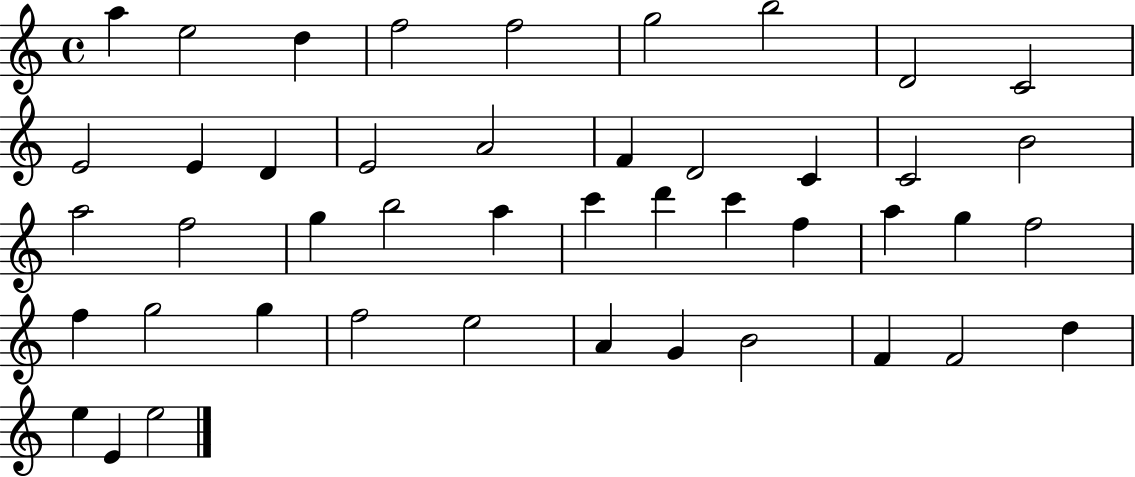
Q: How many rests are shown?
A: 0